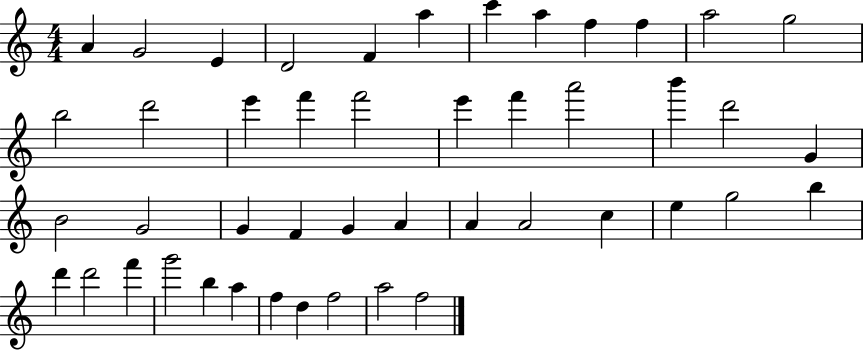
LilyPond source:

{
  \clef treble
  \numericTimeSignature
  \time 4/4
  \key c \major
  a'4 g'2 e'4 | d'2 f'4 a''4 | c'''4 a''4 f''4 f''4 | a''2 g''2 | \break b''2 d'''2 | e'''4 f'''4 f'''2 | e'''4 f'''4 a'''2 | b'''4 d'''2 g'4 | \break b'2 g'2 | g'4 f'4 g'4 a'4 | a'4 a'2 c''4 | e''4 g''2 b''4 | \break d'''4 d'''2 f'''4 | g'''2 b''4 a''4 | f''4 d''4 f''2 | a''2 f''2 | \break \bar "|."
}